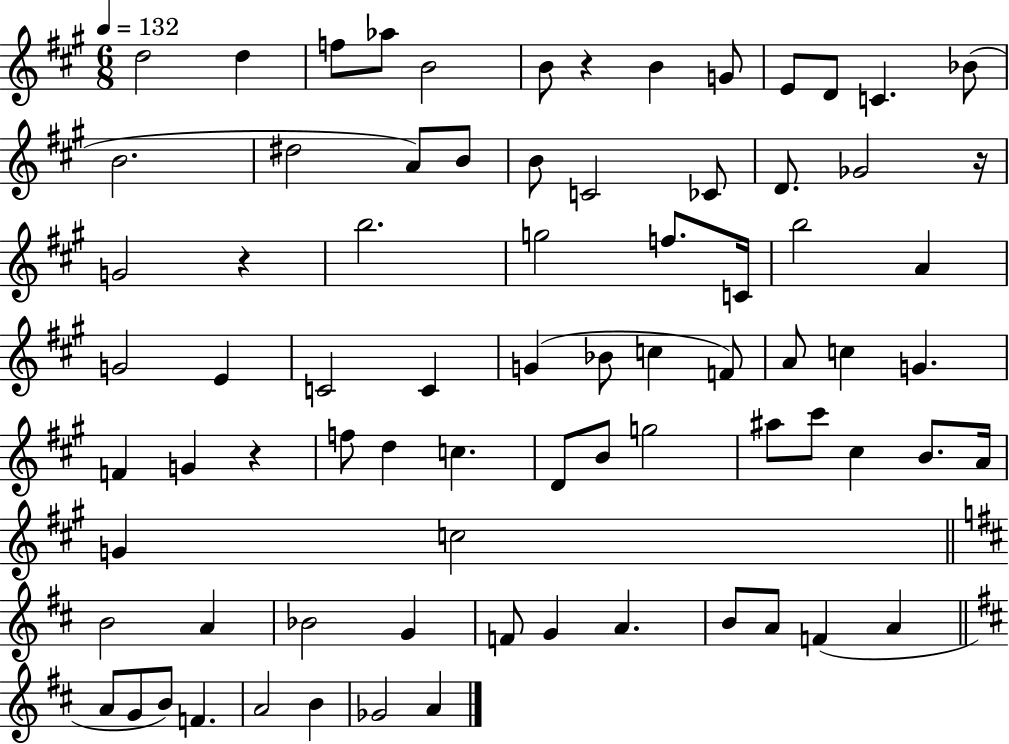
D5/h D5/q F5/e Ab5/e B4/h B4/e R/q B4/q G4/e E4/e D4/e C4/q. Bb4/e B4/h. D#5/h A4/e B4/e B4/e C4/h Cb4/e D4/e. Gb4/h R/s G4/h R/q B5/h. G5/h F5/e. C4/s B5/h A4/q G4/h E4/q C4/h C4/q G4/q Bb4/e C5/q F4/e A4/e C5/q G4/q. F4/q G4/q R/q F5/e D5/q C5/q. D4/e B4/e G5/h A#5/e C#6/e C#5/q B4/e. A4/s G4/q C5/h B4/h A4/q Bb4/h G4/q F4/e G4/q A4/q. B4/e A4/e F4/q A4/q A4/e G4/e B4/e F4/q. A4/h B4/q Gb4/h A4/q